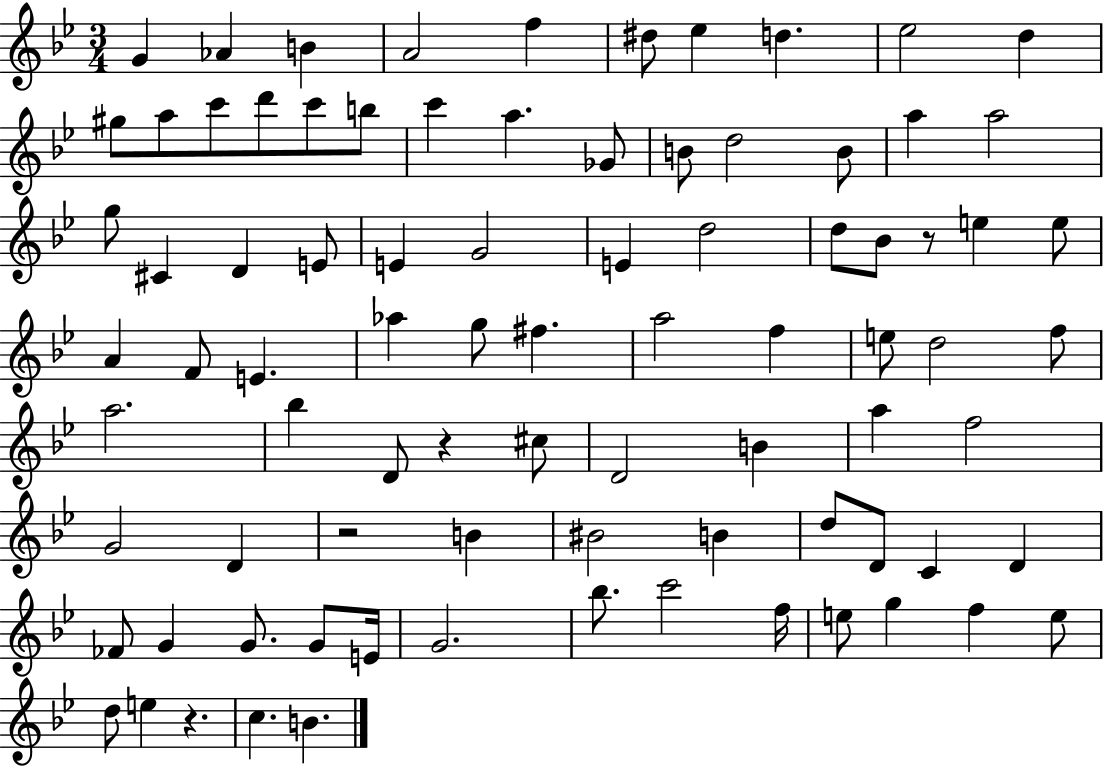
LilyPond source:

{
  \clef treble
  \numericTimeSignature
  \time 3/4
  \key bes \major
  g'4 aes'4 b'4 | a'2 f''4 | dis''8 ees''4 d''4. | ees''2 d''4 | \break gis''8 a''8 c'''8 d'''8 c'''8 b''8 | c'''4 a''4. ges'8 | b'8 d''2 b'8 | a''4 a''2 | \break g''8 cis'4 d'4 e'8 | e'4 g'2 | e'4 d''2 | d''8 bes'8 r8 e''4 e''8 | \break a'4 f'8 e'4. | aes''4 g''8 fis''4. | a''2 f''4 | e''8 d''2 f''8 | \break a''2. | bes''4 d'8 r4 cis''8 | d'2 b'4 | a''4 f''2 | \break g'2 d'4 | r2 b'4 | bis'2 b'4 | d''8 d'8 c'4 d'4 | \break fes'8 g'4 g'8. g'8 e'16 | g'2. | bes''8. c'''2 f''16 | e''8 g''4 f''4 e''8 | \break d''8 e''4 r4. | c''4. b'4. | \bar "|."
}